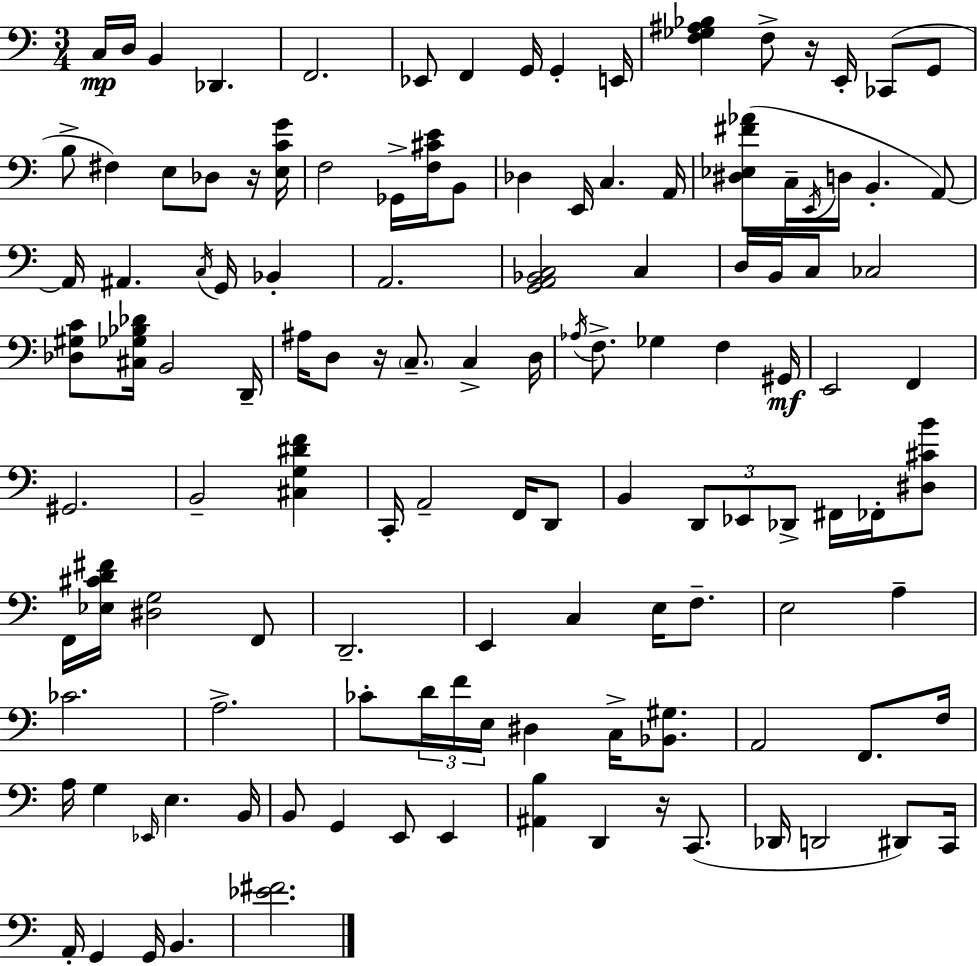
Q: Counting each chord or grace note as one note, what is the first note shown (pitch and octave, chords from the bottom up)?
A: C3